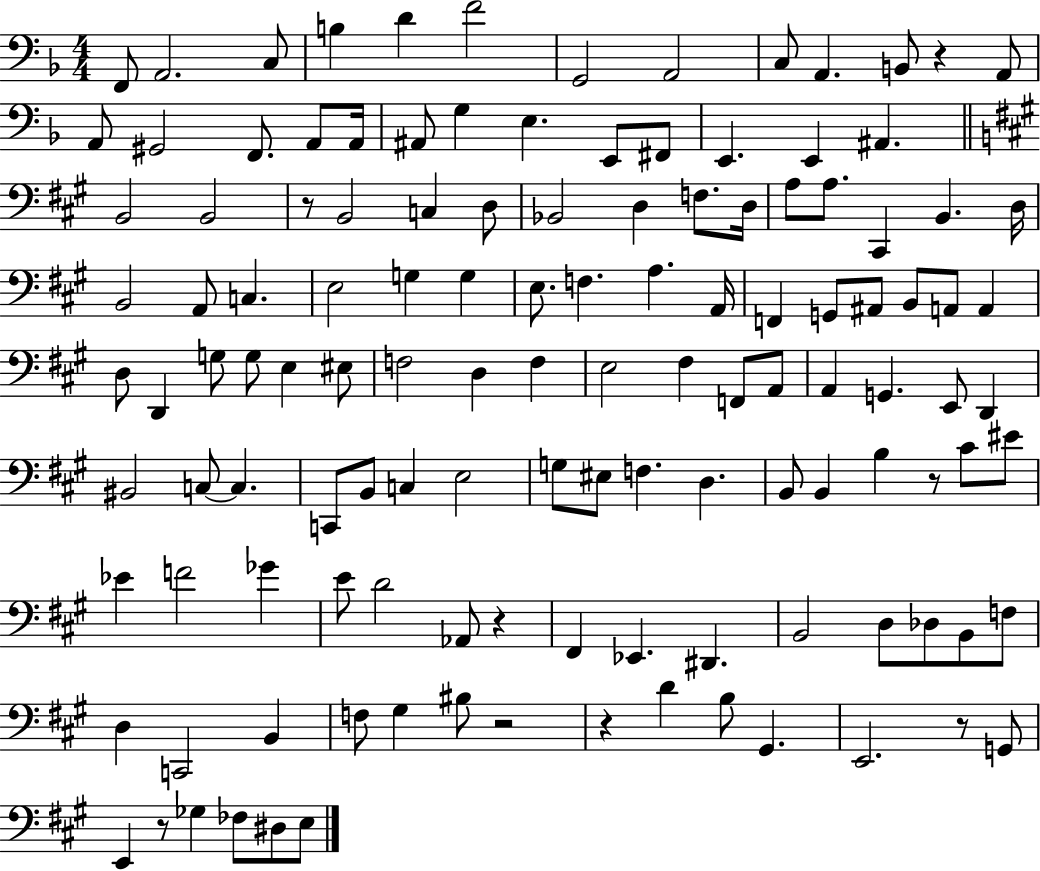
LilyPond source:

{
  \clef bass
  \numericTimeSignature
  \time 4/4
  \key f \major
  f,8 a,2. c8 | b4 d'4 f'2 | g,2 a,2 | c8 a,4. b,8 r4 a,8 | \break a,8 gis,2 f,8. a,8 a,16 | ais,8 g4 e4. e,8 fis,8 | e,4. e,4 ais,4. | \bar "||" \break \key a \major b,2 b,2 | r8 b,2 c4 d8 | bes,2 d4 f8. d16 | a8 a8. cis,4 b,4. d16 | \break b,2 a,8 c4. | e2 g4 g4 | e8. f4. a4. a,16 | f,4 g,8 ais,8 b,8 a,8 a,4 | \break d8 d,4 g8 g8 e4 eis8 | f2 d4 f4 | e2 fis4 f,8 a,8 | a,4 g,4. e,8 d,4 | \break bis,2 c8~ c4. | c,8 b,8 c4 e2 | g8 eis8 f4. d4. | b,8 b,4 b4 r8 cis'8 eis'8 | \break ees'4 f'2 ges'4 | e'8 d'2 aes,8 r4 | fis,4 ees,4. dis,4. | b,2 d8 des8 b,8 f8 | \break d4 c,2 b,4 | f8 gis4 bis8 r2 | r4 d'4 b8 gis,4. | e,2. r8 g,8 | \break e,4 r8 ges4 fes8 dis8 e8 | \bar "|."
}